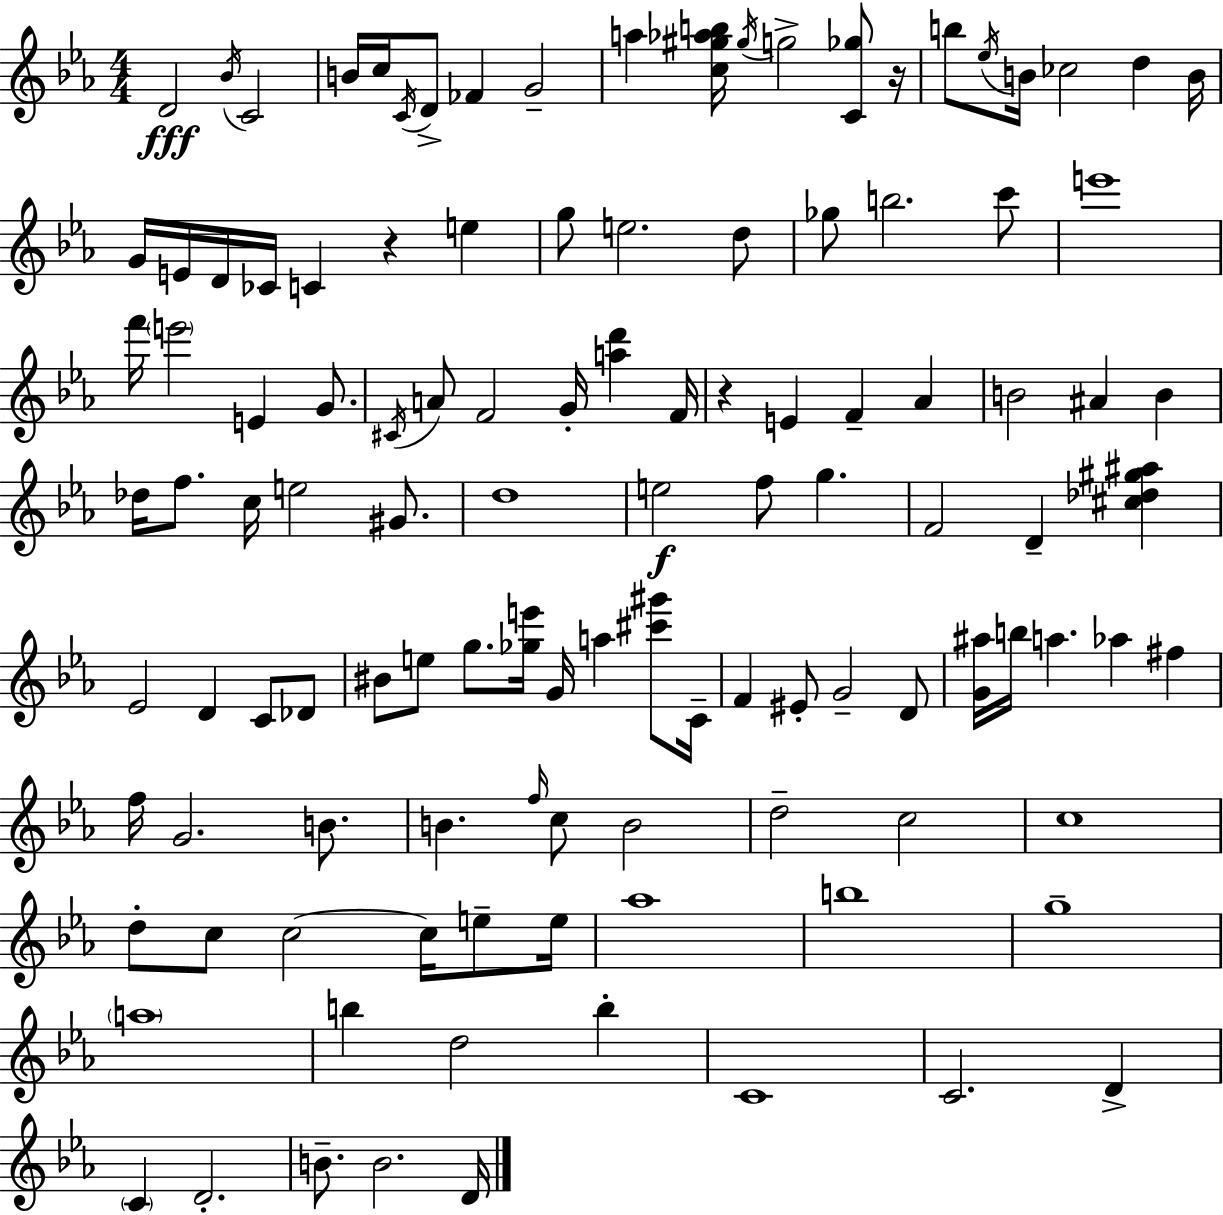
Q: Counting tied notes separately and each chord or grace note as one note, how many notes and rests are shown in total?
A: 116